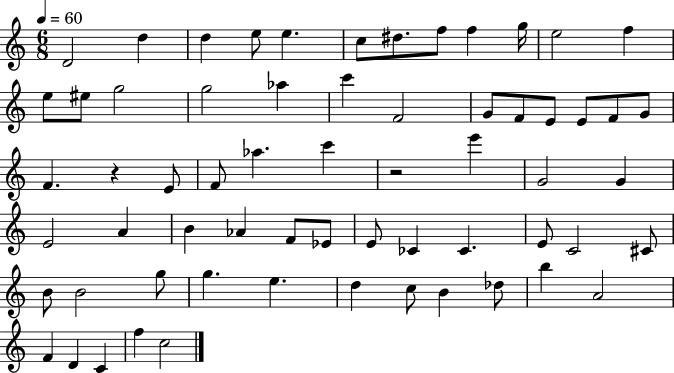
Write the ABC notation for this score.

X:1
T:
M:6/8
L:1/8
Q:1/4=60
K:C
D4 d2 | d2 e e3 | c ^d3/2 f f2 g/2 | e4 f2 |
e ^e g4 | g4 _a2 | c'2 F4 | G F E E F G |
F3 z2 E | F _a3 c'2 | z4 e'2 | G4 G2 |
E4 A2 | B2 _A2 F _E | E _C2 _C3 | E C4 ^C |
B B4 g | g3 e3 | d2 c B2 _d | b2 A4 |
F2 D2 C2 | f2 c4 |]